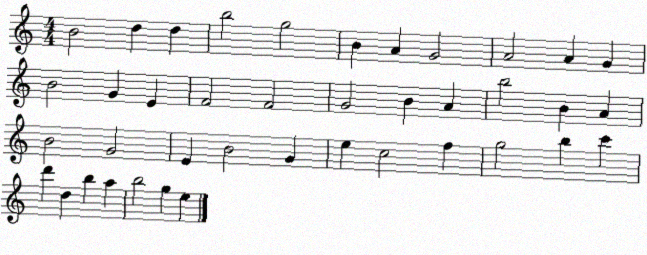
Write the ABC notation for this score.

X:1
T:
M:4/4
L:1/8
K:C
B4 d2 d2 | b4 g4 | B2 A2 G4 | A4 A2 G2 |
B4 G2 E2 | F4 F4 | G4 B2 A2 | b4 B2 A2 |
B4 G4 | E2 B4 G2 | e2 c4 f2 | g4 b2 c'2 |
d'2 d2 b2 a2 | b4 g2 e2 |]